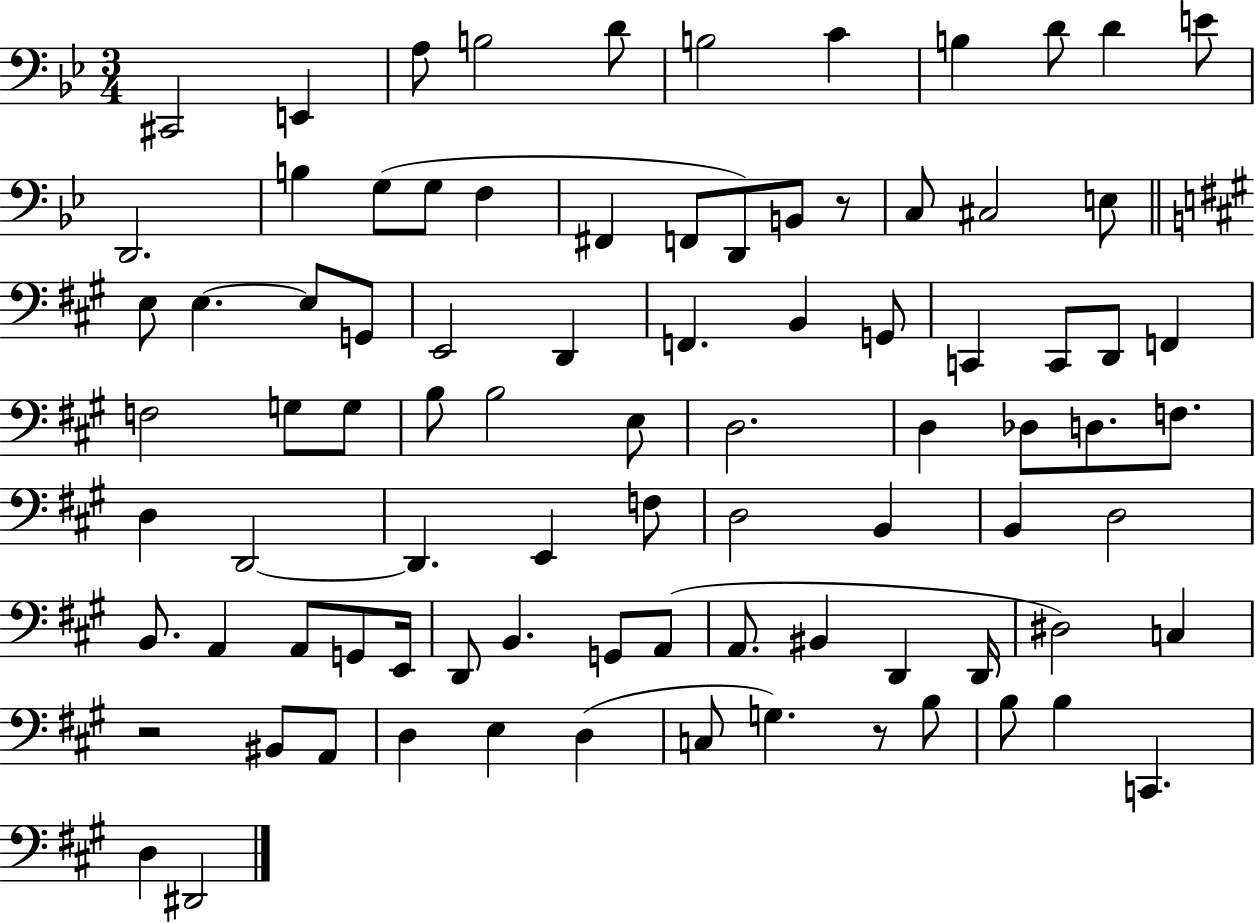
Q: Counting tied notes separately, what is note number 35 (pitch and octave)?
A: D2